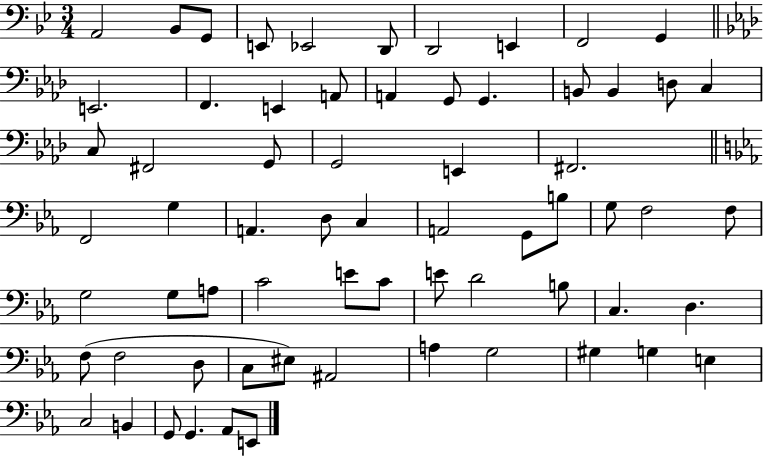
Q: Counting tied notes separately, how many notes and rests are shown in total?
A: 66